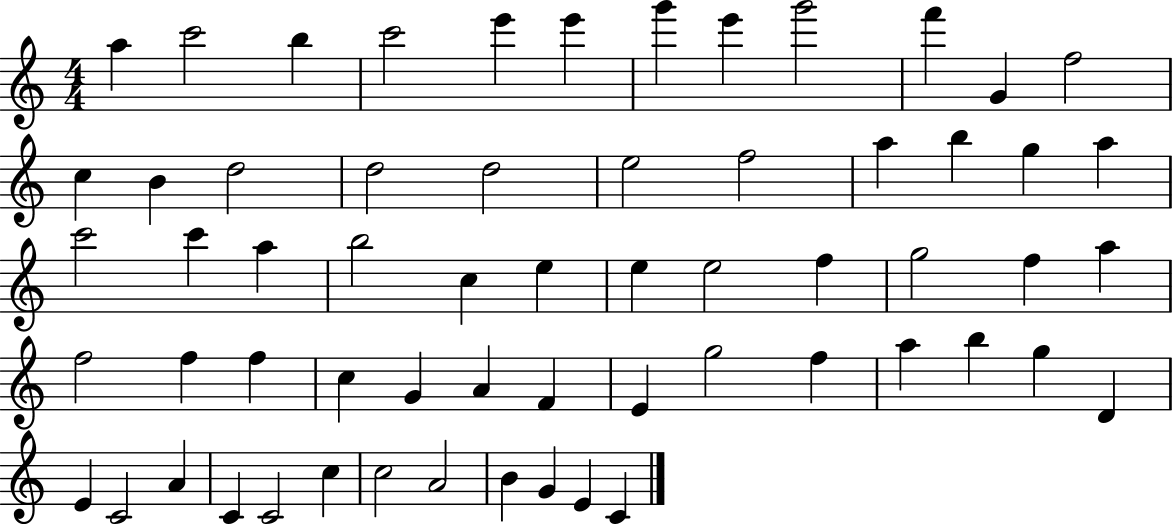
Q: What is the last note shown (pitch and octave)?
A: C4